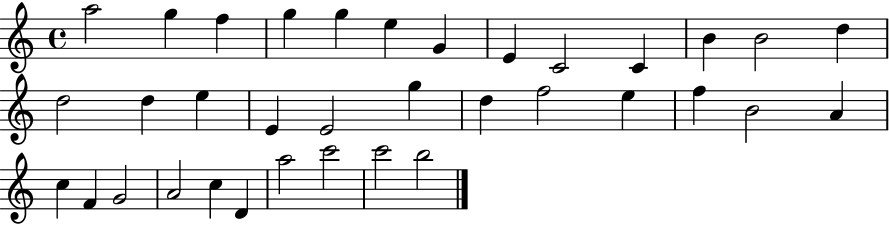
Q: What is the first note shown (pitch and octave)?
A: A5